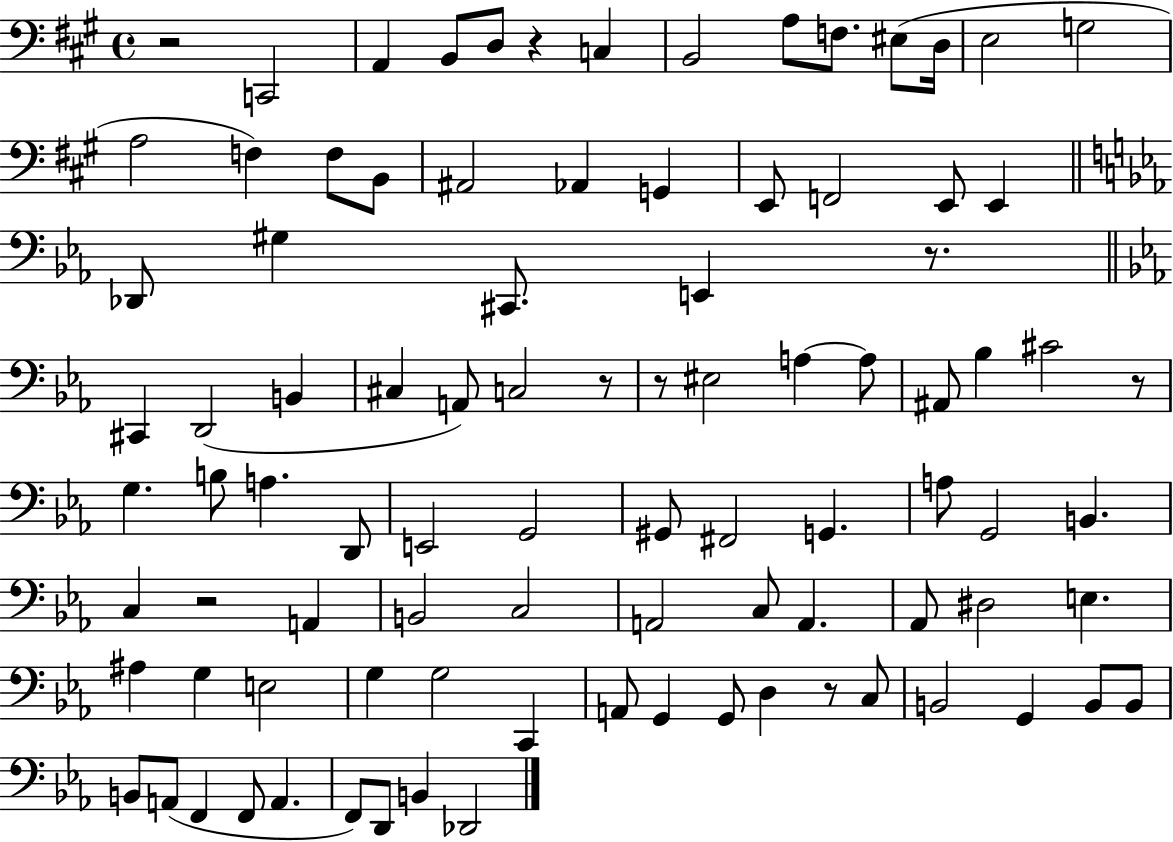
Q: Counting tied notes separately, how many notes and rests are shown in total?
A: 93